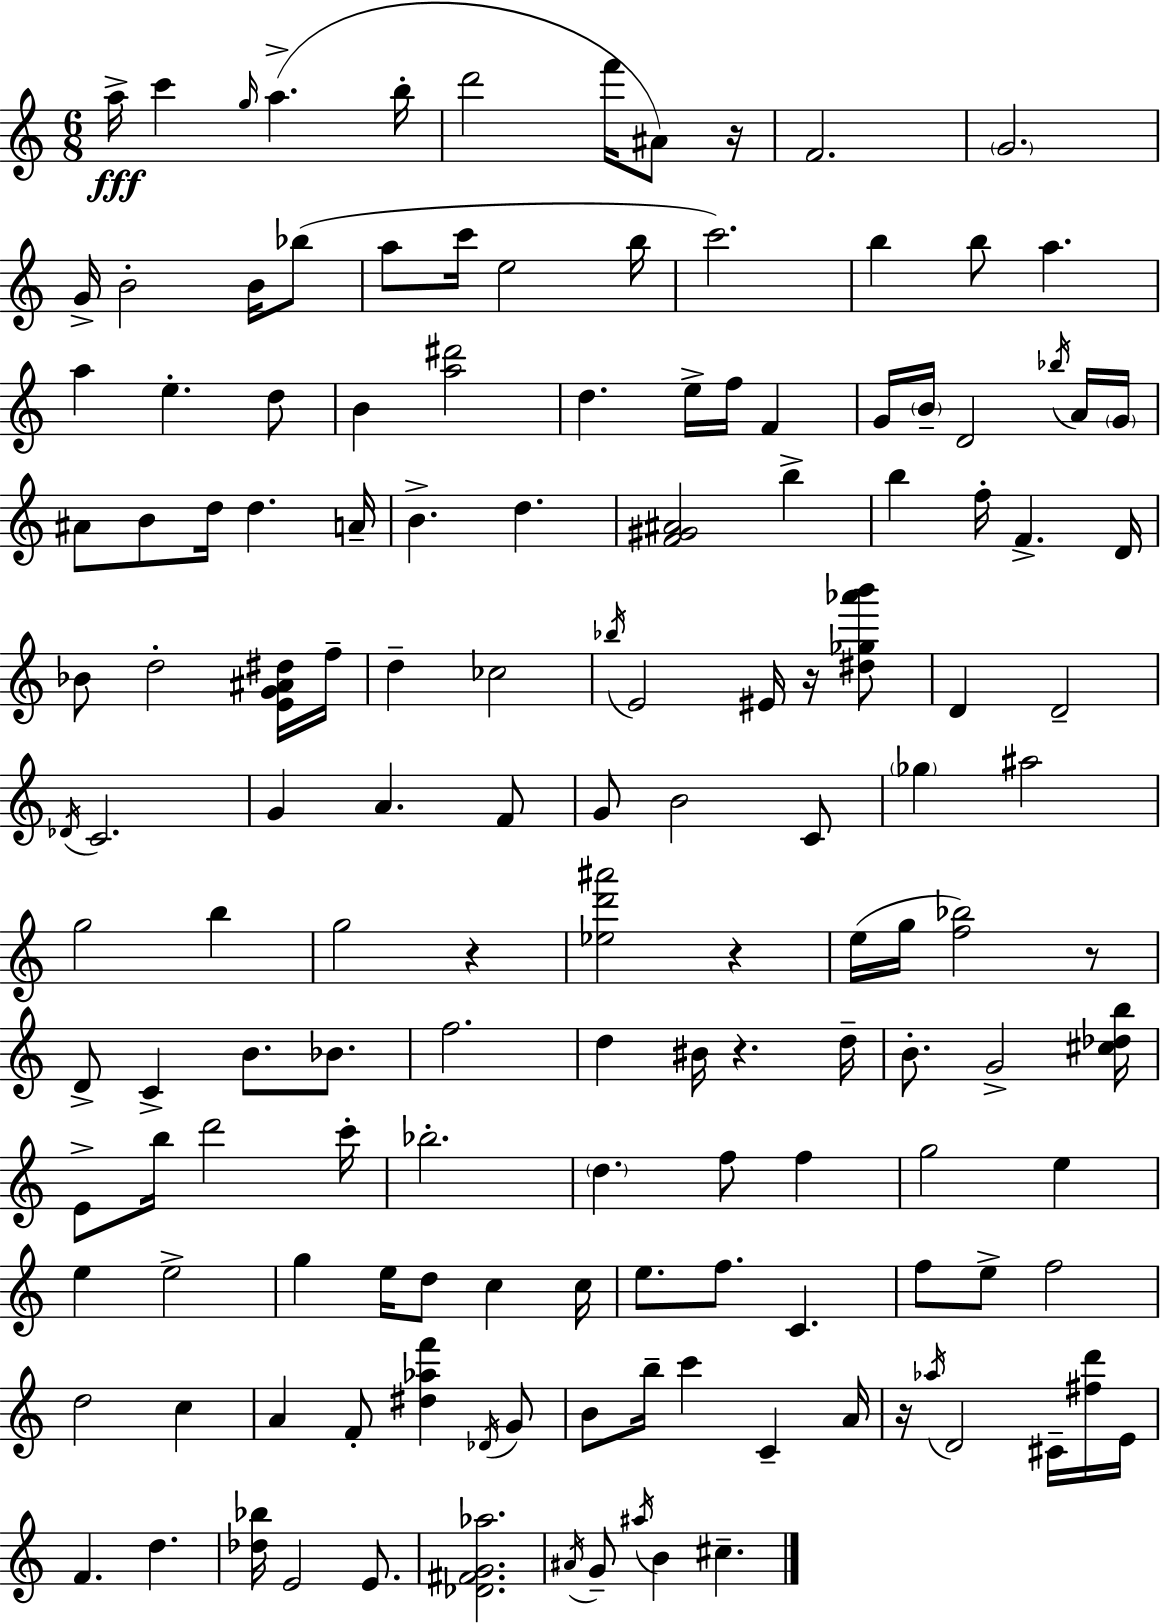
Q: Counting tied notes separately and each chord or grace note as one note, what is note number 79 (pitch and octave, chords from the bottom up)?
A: [F5,Bb5]